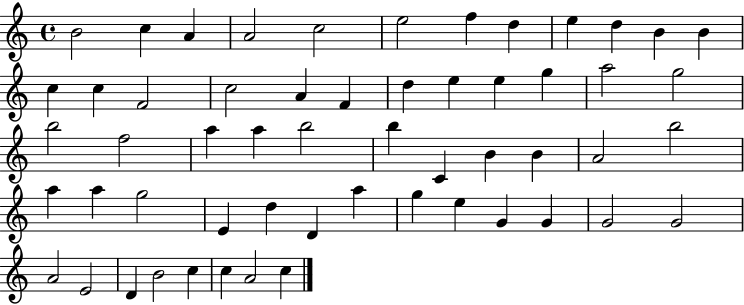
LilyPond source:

{
  \clef treble
  \time 4/4
  \defaultTimeSignature
  \key c \major
  b'2 c''4 a'4 | a'2 c''2 | e''2 f''4 d''4 | e''4 d''4 b'4 b'4 | \break c''4 c''4 f'2 | c''2 a'4 f'4 | d''4 e''4 e''4 g''4 | a''2 g''2 | \break b''2 f''2 | a''4 a''4 b''2 | b''4 c'4 b'4 b'4 | a'2 b''2 | \break a''4 a''4 g''2 | e'4 d''4 d'4 a''4 | g''4 e''4 g'4 g'4 | g'2 g'2 | \break a'2 e'2 | d'4 b'2 c''4 | c''4 a'2 c''4 | \bar "|."
}